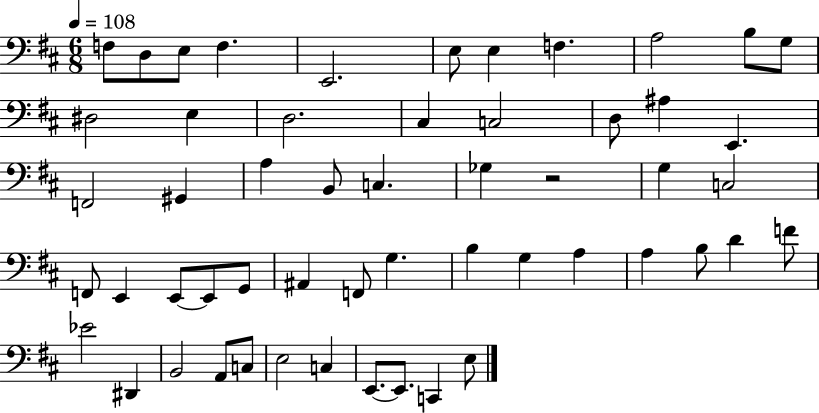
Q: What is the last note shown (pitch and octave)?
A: E3